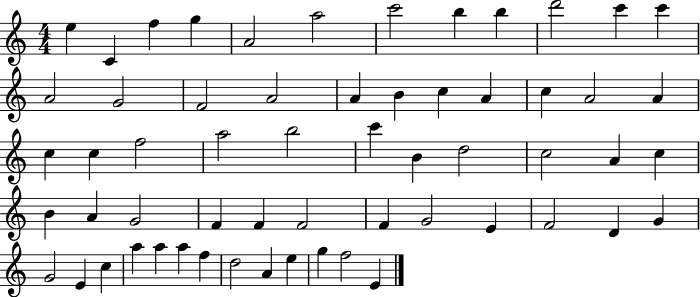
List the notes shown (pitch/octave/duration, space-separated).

E5/q C4/q F5/q G5/q A4/h A5/h C6/h B5/q B5/q D6/h C6/q C6/q A4/h G4/h F4/h A4/h A4/q B4/q C5/q A4/q C5/q A4/h A4/q C5/q C5/q F5/h A5/h B5/h C6/q B4/q D5/h C5/h A4/q C5/q B4/q A4/q G4/h F4/q F4/q F4/h F4/q G4/h E4/q F4/h D4/q G4/q G4/h E4/q C5/q A5/q A5/q A5/q F5/q D5/h A4/q E5/q G5/q F5/h E4/q